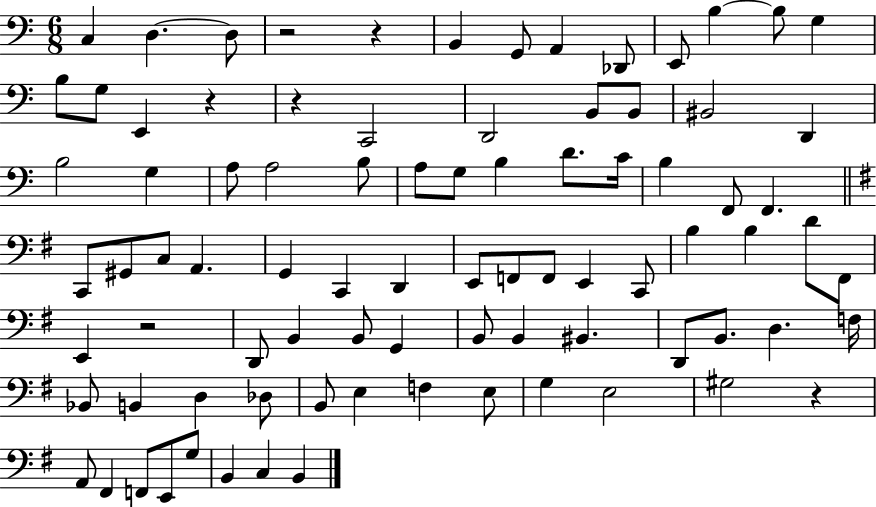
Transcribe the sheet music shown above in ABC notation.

X:1
T:
M:6/8
L:1/8
K:C clef=bass
C,2 D,3- D, | z4 z2 | B,,2 G,, A,,2 _D,, | E,, B,2- B, G,2 |
B, G, E,,2 z2 | z2 C,,4 | D,,4 B,, B,, | ^B,,4 D,,2 |
B,4 G,2 | A, A,4 B, | A, G, B,2 D3/2 C/2 | B,2 F,, F,,3 ||
K:G clef=bass
C,, ^G,, C, A,,3 | G,,2 C,,2 D,,2 | E,, =F,, =F,, E,,2 C,, | B,2 B,2 D F,, |
E,,2 z4 | D,, B,,2 B,, G,,2 | B,, B,,2 ^B,,3 | D,, B,,3/2 D,3 =F,/2 |
_B,, =B,,2 D,2 _D, | B,, E,2 =F,2 E, | G,2 E,4 | ^G,4 z2 |
A,, F,,2 =F,, E,, G, | B,,2 C,2 B,,2 |]